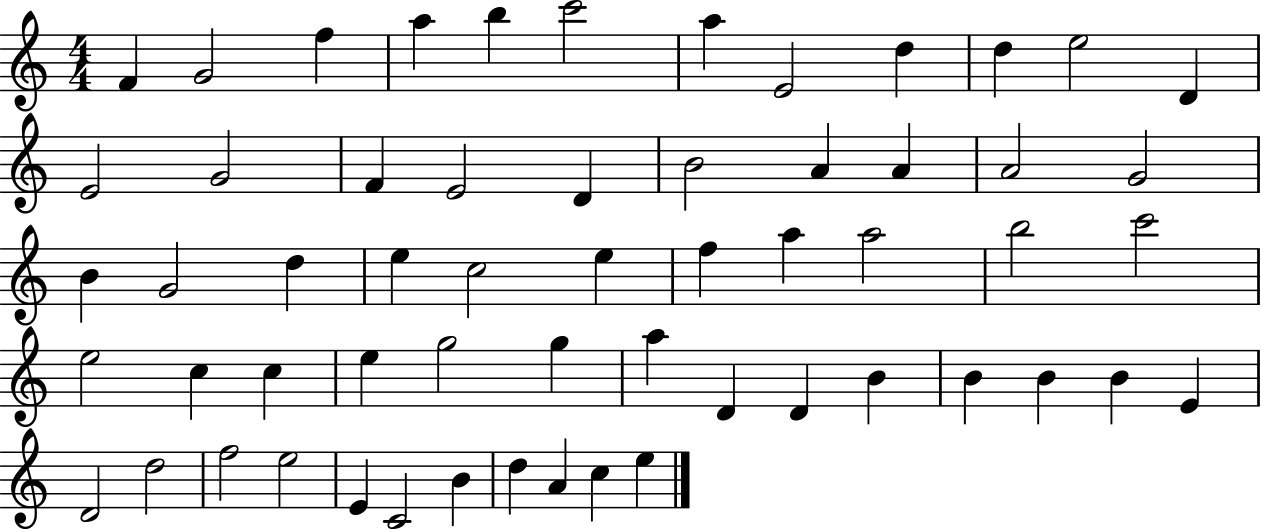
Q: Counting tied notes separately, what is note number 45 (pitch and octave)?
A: B4